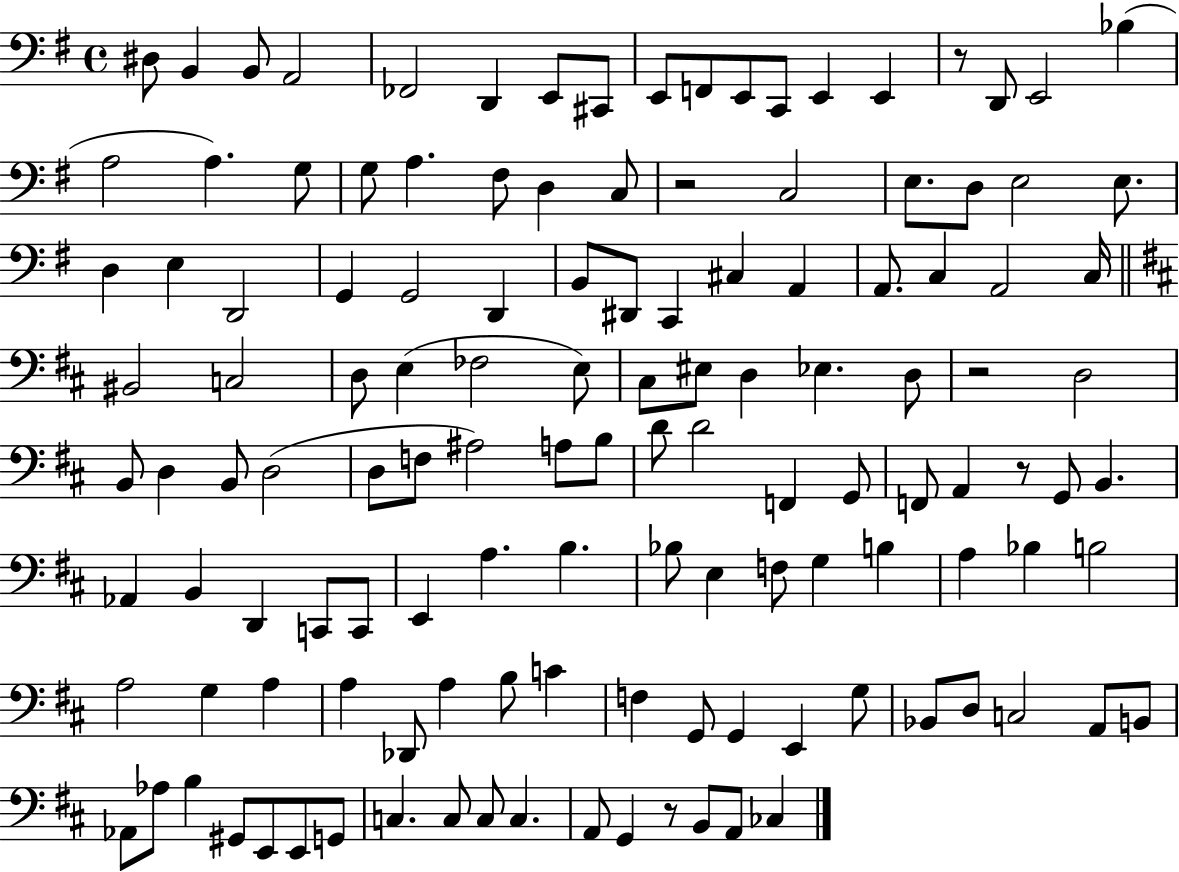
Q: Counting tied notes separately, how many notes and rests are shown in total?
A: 129